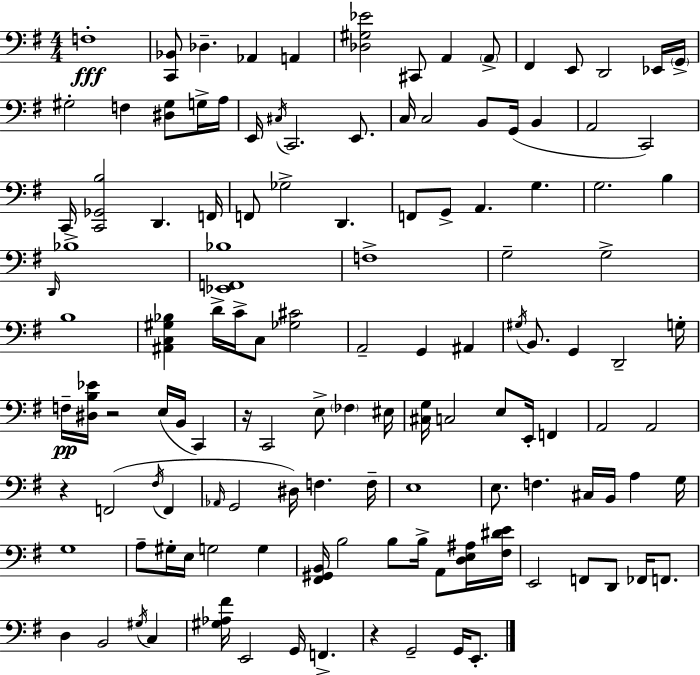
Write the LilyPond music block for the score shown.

{
  \clef bass
  \numericTimeSignature
  \time 4/4
  \key e \minor
  f1-.\fff | <c, bes,>8 des4.-- aes,4 a,4 | <des gis ees'>2 cis,8 a,4 \parenthesize a,8-> | fis,4 e,8 d,2 ees,16 \parenthesize g,16-> | \break gis2-. f4 <dis gis>8 g16-> a16 | e,16 \acciaccatura { cis16 } c,2. e,8. | c16 c2 b,8 g,16( b,4 | a,2 c,2) | \break c,16 <c, ges, b>2 d,4. f,16 | f,8 ges2-> d,4. | f,8 g,8-> a,4. g4. | g2. b4 | \break \grace { d,16 } bes1-> | <ees, f, bes>1 | f1-> | g2-- g2-> | \break b1 | <ais, c gis bes>4 d'16-> c'16-> c8 <ges cis'>2 | a,2-- g,4 ais,4 | \acciaccatura { gis16 } b,8. g,4 d,2-- g16-. | \break f16--\pp <dis b ees'>16 r2 e16( b,16 c,4) | r16 c,2 e8-> \parenthesize fes4 eis16 | <cis g>16 c2 e8 e,16-. f,4 | a,2 a,2 | \break r4 f,2( \acciaccatura { fis16 } f,4 | \grace { aes,16 } g,2 dis16) f4. f16-- | e1 | e8. f4. cis16 b,16 a4 g16 | \break g1 | a8-- gis16-. e16 g2 g4 | <fis, gis, b,>16 b2 b8 b16-> a,8 <d e ais>16 <fis dis' e'>16 | e,2 f,8 d,8 fes,16 f,8. | \break d4 b,2 \acciaccatura { gis16 } c4 | <gis aes fis'>16 e,2 g,16 f,4.-> | r4 g,2-- g,16 e,8.-. | \bar "|."
}